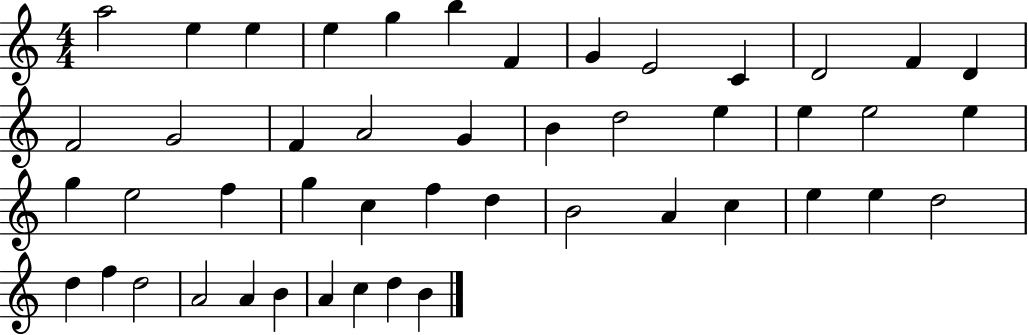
A5/h E5/q E5/q E5/q G5/q B5/q F4/q G4/q E4/h C4/q D4/h F4/q D4/q F4/h G4/h F4/q A4/h G4/q B4/q D5/h E5/q E5/q E5/h E5/q G5/q E5/h F5/q G5/q C5/q F5/q D5/q B4/h A4/q C5/q E5/q E5/q D5/h D5/q F5/q D5/h A4/h A4/q B4/q A4/q C5/q D5/q B4/q